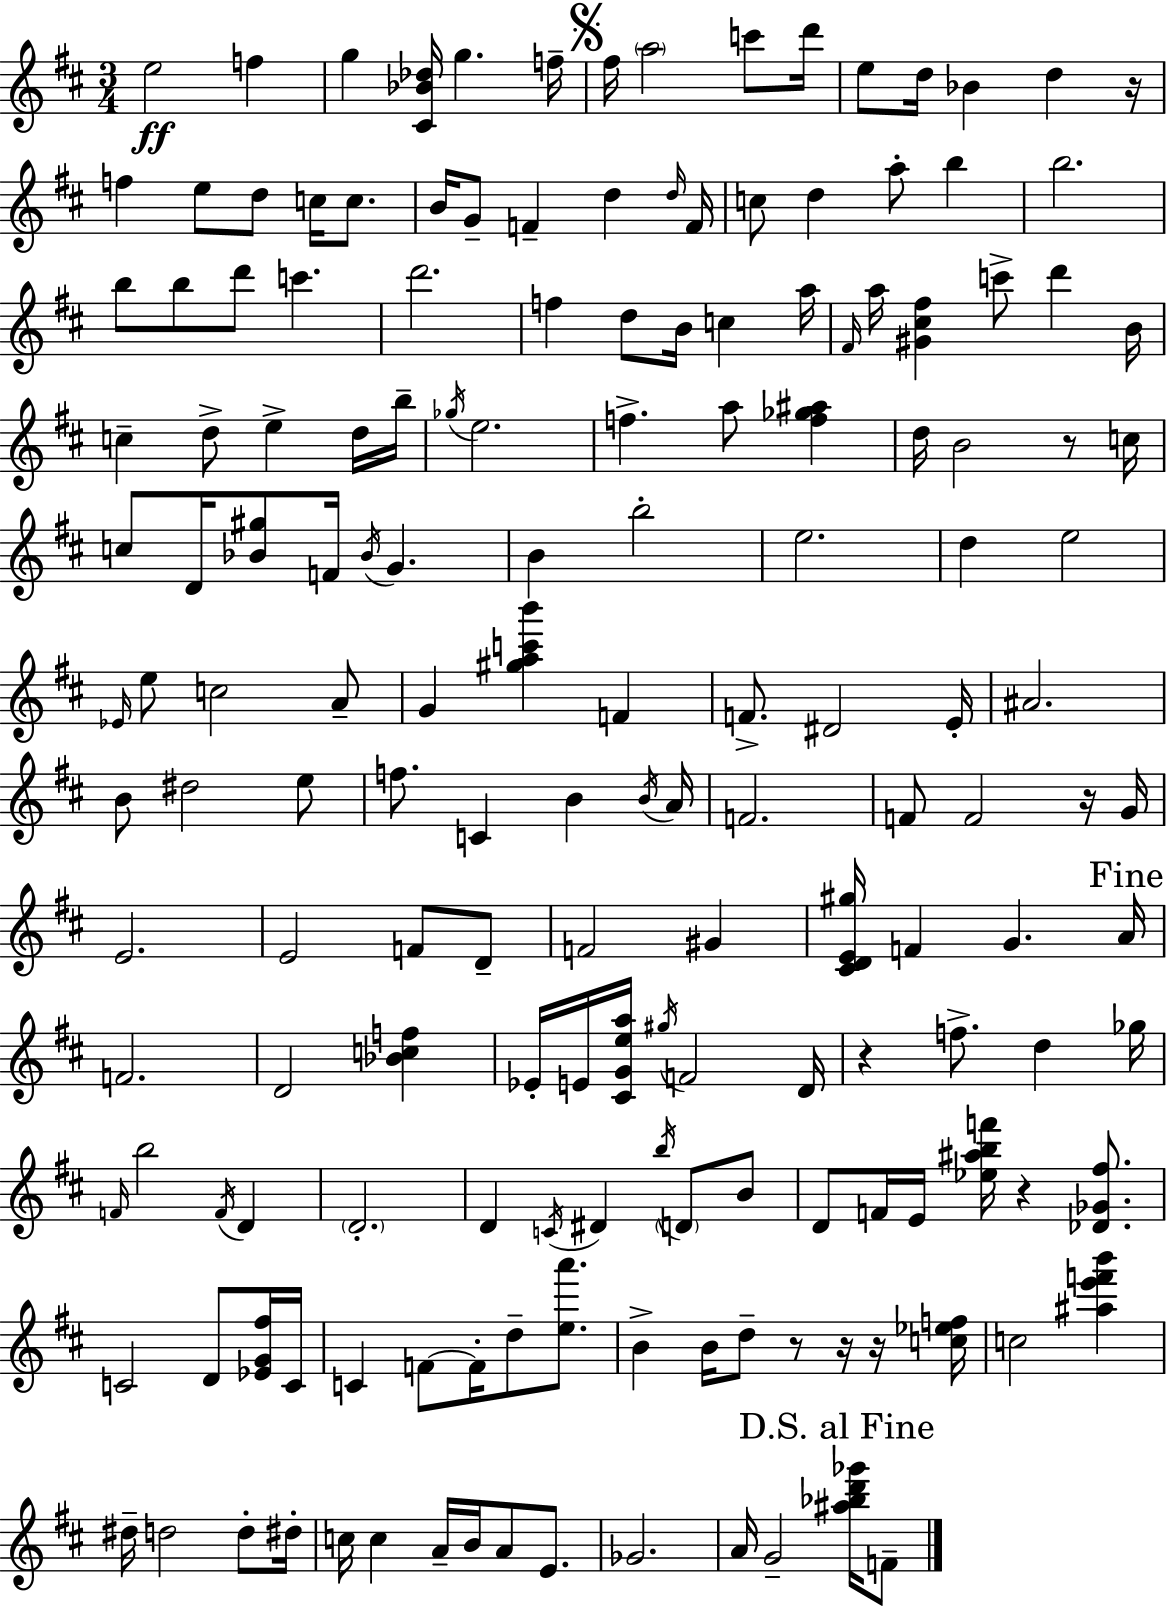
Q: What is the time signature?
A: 3/4